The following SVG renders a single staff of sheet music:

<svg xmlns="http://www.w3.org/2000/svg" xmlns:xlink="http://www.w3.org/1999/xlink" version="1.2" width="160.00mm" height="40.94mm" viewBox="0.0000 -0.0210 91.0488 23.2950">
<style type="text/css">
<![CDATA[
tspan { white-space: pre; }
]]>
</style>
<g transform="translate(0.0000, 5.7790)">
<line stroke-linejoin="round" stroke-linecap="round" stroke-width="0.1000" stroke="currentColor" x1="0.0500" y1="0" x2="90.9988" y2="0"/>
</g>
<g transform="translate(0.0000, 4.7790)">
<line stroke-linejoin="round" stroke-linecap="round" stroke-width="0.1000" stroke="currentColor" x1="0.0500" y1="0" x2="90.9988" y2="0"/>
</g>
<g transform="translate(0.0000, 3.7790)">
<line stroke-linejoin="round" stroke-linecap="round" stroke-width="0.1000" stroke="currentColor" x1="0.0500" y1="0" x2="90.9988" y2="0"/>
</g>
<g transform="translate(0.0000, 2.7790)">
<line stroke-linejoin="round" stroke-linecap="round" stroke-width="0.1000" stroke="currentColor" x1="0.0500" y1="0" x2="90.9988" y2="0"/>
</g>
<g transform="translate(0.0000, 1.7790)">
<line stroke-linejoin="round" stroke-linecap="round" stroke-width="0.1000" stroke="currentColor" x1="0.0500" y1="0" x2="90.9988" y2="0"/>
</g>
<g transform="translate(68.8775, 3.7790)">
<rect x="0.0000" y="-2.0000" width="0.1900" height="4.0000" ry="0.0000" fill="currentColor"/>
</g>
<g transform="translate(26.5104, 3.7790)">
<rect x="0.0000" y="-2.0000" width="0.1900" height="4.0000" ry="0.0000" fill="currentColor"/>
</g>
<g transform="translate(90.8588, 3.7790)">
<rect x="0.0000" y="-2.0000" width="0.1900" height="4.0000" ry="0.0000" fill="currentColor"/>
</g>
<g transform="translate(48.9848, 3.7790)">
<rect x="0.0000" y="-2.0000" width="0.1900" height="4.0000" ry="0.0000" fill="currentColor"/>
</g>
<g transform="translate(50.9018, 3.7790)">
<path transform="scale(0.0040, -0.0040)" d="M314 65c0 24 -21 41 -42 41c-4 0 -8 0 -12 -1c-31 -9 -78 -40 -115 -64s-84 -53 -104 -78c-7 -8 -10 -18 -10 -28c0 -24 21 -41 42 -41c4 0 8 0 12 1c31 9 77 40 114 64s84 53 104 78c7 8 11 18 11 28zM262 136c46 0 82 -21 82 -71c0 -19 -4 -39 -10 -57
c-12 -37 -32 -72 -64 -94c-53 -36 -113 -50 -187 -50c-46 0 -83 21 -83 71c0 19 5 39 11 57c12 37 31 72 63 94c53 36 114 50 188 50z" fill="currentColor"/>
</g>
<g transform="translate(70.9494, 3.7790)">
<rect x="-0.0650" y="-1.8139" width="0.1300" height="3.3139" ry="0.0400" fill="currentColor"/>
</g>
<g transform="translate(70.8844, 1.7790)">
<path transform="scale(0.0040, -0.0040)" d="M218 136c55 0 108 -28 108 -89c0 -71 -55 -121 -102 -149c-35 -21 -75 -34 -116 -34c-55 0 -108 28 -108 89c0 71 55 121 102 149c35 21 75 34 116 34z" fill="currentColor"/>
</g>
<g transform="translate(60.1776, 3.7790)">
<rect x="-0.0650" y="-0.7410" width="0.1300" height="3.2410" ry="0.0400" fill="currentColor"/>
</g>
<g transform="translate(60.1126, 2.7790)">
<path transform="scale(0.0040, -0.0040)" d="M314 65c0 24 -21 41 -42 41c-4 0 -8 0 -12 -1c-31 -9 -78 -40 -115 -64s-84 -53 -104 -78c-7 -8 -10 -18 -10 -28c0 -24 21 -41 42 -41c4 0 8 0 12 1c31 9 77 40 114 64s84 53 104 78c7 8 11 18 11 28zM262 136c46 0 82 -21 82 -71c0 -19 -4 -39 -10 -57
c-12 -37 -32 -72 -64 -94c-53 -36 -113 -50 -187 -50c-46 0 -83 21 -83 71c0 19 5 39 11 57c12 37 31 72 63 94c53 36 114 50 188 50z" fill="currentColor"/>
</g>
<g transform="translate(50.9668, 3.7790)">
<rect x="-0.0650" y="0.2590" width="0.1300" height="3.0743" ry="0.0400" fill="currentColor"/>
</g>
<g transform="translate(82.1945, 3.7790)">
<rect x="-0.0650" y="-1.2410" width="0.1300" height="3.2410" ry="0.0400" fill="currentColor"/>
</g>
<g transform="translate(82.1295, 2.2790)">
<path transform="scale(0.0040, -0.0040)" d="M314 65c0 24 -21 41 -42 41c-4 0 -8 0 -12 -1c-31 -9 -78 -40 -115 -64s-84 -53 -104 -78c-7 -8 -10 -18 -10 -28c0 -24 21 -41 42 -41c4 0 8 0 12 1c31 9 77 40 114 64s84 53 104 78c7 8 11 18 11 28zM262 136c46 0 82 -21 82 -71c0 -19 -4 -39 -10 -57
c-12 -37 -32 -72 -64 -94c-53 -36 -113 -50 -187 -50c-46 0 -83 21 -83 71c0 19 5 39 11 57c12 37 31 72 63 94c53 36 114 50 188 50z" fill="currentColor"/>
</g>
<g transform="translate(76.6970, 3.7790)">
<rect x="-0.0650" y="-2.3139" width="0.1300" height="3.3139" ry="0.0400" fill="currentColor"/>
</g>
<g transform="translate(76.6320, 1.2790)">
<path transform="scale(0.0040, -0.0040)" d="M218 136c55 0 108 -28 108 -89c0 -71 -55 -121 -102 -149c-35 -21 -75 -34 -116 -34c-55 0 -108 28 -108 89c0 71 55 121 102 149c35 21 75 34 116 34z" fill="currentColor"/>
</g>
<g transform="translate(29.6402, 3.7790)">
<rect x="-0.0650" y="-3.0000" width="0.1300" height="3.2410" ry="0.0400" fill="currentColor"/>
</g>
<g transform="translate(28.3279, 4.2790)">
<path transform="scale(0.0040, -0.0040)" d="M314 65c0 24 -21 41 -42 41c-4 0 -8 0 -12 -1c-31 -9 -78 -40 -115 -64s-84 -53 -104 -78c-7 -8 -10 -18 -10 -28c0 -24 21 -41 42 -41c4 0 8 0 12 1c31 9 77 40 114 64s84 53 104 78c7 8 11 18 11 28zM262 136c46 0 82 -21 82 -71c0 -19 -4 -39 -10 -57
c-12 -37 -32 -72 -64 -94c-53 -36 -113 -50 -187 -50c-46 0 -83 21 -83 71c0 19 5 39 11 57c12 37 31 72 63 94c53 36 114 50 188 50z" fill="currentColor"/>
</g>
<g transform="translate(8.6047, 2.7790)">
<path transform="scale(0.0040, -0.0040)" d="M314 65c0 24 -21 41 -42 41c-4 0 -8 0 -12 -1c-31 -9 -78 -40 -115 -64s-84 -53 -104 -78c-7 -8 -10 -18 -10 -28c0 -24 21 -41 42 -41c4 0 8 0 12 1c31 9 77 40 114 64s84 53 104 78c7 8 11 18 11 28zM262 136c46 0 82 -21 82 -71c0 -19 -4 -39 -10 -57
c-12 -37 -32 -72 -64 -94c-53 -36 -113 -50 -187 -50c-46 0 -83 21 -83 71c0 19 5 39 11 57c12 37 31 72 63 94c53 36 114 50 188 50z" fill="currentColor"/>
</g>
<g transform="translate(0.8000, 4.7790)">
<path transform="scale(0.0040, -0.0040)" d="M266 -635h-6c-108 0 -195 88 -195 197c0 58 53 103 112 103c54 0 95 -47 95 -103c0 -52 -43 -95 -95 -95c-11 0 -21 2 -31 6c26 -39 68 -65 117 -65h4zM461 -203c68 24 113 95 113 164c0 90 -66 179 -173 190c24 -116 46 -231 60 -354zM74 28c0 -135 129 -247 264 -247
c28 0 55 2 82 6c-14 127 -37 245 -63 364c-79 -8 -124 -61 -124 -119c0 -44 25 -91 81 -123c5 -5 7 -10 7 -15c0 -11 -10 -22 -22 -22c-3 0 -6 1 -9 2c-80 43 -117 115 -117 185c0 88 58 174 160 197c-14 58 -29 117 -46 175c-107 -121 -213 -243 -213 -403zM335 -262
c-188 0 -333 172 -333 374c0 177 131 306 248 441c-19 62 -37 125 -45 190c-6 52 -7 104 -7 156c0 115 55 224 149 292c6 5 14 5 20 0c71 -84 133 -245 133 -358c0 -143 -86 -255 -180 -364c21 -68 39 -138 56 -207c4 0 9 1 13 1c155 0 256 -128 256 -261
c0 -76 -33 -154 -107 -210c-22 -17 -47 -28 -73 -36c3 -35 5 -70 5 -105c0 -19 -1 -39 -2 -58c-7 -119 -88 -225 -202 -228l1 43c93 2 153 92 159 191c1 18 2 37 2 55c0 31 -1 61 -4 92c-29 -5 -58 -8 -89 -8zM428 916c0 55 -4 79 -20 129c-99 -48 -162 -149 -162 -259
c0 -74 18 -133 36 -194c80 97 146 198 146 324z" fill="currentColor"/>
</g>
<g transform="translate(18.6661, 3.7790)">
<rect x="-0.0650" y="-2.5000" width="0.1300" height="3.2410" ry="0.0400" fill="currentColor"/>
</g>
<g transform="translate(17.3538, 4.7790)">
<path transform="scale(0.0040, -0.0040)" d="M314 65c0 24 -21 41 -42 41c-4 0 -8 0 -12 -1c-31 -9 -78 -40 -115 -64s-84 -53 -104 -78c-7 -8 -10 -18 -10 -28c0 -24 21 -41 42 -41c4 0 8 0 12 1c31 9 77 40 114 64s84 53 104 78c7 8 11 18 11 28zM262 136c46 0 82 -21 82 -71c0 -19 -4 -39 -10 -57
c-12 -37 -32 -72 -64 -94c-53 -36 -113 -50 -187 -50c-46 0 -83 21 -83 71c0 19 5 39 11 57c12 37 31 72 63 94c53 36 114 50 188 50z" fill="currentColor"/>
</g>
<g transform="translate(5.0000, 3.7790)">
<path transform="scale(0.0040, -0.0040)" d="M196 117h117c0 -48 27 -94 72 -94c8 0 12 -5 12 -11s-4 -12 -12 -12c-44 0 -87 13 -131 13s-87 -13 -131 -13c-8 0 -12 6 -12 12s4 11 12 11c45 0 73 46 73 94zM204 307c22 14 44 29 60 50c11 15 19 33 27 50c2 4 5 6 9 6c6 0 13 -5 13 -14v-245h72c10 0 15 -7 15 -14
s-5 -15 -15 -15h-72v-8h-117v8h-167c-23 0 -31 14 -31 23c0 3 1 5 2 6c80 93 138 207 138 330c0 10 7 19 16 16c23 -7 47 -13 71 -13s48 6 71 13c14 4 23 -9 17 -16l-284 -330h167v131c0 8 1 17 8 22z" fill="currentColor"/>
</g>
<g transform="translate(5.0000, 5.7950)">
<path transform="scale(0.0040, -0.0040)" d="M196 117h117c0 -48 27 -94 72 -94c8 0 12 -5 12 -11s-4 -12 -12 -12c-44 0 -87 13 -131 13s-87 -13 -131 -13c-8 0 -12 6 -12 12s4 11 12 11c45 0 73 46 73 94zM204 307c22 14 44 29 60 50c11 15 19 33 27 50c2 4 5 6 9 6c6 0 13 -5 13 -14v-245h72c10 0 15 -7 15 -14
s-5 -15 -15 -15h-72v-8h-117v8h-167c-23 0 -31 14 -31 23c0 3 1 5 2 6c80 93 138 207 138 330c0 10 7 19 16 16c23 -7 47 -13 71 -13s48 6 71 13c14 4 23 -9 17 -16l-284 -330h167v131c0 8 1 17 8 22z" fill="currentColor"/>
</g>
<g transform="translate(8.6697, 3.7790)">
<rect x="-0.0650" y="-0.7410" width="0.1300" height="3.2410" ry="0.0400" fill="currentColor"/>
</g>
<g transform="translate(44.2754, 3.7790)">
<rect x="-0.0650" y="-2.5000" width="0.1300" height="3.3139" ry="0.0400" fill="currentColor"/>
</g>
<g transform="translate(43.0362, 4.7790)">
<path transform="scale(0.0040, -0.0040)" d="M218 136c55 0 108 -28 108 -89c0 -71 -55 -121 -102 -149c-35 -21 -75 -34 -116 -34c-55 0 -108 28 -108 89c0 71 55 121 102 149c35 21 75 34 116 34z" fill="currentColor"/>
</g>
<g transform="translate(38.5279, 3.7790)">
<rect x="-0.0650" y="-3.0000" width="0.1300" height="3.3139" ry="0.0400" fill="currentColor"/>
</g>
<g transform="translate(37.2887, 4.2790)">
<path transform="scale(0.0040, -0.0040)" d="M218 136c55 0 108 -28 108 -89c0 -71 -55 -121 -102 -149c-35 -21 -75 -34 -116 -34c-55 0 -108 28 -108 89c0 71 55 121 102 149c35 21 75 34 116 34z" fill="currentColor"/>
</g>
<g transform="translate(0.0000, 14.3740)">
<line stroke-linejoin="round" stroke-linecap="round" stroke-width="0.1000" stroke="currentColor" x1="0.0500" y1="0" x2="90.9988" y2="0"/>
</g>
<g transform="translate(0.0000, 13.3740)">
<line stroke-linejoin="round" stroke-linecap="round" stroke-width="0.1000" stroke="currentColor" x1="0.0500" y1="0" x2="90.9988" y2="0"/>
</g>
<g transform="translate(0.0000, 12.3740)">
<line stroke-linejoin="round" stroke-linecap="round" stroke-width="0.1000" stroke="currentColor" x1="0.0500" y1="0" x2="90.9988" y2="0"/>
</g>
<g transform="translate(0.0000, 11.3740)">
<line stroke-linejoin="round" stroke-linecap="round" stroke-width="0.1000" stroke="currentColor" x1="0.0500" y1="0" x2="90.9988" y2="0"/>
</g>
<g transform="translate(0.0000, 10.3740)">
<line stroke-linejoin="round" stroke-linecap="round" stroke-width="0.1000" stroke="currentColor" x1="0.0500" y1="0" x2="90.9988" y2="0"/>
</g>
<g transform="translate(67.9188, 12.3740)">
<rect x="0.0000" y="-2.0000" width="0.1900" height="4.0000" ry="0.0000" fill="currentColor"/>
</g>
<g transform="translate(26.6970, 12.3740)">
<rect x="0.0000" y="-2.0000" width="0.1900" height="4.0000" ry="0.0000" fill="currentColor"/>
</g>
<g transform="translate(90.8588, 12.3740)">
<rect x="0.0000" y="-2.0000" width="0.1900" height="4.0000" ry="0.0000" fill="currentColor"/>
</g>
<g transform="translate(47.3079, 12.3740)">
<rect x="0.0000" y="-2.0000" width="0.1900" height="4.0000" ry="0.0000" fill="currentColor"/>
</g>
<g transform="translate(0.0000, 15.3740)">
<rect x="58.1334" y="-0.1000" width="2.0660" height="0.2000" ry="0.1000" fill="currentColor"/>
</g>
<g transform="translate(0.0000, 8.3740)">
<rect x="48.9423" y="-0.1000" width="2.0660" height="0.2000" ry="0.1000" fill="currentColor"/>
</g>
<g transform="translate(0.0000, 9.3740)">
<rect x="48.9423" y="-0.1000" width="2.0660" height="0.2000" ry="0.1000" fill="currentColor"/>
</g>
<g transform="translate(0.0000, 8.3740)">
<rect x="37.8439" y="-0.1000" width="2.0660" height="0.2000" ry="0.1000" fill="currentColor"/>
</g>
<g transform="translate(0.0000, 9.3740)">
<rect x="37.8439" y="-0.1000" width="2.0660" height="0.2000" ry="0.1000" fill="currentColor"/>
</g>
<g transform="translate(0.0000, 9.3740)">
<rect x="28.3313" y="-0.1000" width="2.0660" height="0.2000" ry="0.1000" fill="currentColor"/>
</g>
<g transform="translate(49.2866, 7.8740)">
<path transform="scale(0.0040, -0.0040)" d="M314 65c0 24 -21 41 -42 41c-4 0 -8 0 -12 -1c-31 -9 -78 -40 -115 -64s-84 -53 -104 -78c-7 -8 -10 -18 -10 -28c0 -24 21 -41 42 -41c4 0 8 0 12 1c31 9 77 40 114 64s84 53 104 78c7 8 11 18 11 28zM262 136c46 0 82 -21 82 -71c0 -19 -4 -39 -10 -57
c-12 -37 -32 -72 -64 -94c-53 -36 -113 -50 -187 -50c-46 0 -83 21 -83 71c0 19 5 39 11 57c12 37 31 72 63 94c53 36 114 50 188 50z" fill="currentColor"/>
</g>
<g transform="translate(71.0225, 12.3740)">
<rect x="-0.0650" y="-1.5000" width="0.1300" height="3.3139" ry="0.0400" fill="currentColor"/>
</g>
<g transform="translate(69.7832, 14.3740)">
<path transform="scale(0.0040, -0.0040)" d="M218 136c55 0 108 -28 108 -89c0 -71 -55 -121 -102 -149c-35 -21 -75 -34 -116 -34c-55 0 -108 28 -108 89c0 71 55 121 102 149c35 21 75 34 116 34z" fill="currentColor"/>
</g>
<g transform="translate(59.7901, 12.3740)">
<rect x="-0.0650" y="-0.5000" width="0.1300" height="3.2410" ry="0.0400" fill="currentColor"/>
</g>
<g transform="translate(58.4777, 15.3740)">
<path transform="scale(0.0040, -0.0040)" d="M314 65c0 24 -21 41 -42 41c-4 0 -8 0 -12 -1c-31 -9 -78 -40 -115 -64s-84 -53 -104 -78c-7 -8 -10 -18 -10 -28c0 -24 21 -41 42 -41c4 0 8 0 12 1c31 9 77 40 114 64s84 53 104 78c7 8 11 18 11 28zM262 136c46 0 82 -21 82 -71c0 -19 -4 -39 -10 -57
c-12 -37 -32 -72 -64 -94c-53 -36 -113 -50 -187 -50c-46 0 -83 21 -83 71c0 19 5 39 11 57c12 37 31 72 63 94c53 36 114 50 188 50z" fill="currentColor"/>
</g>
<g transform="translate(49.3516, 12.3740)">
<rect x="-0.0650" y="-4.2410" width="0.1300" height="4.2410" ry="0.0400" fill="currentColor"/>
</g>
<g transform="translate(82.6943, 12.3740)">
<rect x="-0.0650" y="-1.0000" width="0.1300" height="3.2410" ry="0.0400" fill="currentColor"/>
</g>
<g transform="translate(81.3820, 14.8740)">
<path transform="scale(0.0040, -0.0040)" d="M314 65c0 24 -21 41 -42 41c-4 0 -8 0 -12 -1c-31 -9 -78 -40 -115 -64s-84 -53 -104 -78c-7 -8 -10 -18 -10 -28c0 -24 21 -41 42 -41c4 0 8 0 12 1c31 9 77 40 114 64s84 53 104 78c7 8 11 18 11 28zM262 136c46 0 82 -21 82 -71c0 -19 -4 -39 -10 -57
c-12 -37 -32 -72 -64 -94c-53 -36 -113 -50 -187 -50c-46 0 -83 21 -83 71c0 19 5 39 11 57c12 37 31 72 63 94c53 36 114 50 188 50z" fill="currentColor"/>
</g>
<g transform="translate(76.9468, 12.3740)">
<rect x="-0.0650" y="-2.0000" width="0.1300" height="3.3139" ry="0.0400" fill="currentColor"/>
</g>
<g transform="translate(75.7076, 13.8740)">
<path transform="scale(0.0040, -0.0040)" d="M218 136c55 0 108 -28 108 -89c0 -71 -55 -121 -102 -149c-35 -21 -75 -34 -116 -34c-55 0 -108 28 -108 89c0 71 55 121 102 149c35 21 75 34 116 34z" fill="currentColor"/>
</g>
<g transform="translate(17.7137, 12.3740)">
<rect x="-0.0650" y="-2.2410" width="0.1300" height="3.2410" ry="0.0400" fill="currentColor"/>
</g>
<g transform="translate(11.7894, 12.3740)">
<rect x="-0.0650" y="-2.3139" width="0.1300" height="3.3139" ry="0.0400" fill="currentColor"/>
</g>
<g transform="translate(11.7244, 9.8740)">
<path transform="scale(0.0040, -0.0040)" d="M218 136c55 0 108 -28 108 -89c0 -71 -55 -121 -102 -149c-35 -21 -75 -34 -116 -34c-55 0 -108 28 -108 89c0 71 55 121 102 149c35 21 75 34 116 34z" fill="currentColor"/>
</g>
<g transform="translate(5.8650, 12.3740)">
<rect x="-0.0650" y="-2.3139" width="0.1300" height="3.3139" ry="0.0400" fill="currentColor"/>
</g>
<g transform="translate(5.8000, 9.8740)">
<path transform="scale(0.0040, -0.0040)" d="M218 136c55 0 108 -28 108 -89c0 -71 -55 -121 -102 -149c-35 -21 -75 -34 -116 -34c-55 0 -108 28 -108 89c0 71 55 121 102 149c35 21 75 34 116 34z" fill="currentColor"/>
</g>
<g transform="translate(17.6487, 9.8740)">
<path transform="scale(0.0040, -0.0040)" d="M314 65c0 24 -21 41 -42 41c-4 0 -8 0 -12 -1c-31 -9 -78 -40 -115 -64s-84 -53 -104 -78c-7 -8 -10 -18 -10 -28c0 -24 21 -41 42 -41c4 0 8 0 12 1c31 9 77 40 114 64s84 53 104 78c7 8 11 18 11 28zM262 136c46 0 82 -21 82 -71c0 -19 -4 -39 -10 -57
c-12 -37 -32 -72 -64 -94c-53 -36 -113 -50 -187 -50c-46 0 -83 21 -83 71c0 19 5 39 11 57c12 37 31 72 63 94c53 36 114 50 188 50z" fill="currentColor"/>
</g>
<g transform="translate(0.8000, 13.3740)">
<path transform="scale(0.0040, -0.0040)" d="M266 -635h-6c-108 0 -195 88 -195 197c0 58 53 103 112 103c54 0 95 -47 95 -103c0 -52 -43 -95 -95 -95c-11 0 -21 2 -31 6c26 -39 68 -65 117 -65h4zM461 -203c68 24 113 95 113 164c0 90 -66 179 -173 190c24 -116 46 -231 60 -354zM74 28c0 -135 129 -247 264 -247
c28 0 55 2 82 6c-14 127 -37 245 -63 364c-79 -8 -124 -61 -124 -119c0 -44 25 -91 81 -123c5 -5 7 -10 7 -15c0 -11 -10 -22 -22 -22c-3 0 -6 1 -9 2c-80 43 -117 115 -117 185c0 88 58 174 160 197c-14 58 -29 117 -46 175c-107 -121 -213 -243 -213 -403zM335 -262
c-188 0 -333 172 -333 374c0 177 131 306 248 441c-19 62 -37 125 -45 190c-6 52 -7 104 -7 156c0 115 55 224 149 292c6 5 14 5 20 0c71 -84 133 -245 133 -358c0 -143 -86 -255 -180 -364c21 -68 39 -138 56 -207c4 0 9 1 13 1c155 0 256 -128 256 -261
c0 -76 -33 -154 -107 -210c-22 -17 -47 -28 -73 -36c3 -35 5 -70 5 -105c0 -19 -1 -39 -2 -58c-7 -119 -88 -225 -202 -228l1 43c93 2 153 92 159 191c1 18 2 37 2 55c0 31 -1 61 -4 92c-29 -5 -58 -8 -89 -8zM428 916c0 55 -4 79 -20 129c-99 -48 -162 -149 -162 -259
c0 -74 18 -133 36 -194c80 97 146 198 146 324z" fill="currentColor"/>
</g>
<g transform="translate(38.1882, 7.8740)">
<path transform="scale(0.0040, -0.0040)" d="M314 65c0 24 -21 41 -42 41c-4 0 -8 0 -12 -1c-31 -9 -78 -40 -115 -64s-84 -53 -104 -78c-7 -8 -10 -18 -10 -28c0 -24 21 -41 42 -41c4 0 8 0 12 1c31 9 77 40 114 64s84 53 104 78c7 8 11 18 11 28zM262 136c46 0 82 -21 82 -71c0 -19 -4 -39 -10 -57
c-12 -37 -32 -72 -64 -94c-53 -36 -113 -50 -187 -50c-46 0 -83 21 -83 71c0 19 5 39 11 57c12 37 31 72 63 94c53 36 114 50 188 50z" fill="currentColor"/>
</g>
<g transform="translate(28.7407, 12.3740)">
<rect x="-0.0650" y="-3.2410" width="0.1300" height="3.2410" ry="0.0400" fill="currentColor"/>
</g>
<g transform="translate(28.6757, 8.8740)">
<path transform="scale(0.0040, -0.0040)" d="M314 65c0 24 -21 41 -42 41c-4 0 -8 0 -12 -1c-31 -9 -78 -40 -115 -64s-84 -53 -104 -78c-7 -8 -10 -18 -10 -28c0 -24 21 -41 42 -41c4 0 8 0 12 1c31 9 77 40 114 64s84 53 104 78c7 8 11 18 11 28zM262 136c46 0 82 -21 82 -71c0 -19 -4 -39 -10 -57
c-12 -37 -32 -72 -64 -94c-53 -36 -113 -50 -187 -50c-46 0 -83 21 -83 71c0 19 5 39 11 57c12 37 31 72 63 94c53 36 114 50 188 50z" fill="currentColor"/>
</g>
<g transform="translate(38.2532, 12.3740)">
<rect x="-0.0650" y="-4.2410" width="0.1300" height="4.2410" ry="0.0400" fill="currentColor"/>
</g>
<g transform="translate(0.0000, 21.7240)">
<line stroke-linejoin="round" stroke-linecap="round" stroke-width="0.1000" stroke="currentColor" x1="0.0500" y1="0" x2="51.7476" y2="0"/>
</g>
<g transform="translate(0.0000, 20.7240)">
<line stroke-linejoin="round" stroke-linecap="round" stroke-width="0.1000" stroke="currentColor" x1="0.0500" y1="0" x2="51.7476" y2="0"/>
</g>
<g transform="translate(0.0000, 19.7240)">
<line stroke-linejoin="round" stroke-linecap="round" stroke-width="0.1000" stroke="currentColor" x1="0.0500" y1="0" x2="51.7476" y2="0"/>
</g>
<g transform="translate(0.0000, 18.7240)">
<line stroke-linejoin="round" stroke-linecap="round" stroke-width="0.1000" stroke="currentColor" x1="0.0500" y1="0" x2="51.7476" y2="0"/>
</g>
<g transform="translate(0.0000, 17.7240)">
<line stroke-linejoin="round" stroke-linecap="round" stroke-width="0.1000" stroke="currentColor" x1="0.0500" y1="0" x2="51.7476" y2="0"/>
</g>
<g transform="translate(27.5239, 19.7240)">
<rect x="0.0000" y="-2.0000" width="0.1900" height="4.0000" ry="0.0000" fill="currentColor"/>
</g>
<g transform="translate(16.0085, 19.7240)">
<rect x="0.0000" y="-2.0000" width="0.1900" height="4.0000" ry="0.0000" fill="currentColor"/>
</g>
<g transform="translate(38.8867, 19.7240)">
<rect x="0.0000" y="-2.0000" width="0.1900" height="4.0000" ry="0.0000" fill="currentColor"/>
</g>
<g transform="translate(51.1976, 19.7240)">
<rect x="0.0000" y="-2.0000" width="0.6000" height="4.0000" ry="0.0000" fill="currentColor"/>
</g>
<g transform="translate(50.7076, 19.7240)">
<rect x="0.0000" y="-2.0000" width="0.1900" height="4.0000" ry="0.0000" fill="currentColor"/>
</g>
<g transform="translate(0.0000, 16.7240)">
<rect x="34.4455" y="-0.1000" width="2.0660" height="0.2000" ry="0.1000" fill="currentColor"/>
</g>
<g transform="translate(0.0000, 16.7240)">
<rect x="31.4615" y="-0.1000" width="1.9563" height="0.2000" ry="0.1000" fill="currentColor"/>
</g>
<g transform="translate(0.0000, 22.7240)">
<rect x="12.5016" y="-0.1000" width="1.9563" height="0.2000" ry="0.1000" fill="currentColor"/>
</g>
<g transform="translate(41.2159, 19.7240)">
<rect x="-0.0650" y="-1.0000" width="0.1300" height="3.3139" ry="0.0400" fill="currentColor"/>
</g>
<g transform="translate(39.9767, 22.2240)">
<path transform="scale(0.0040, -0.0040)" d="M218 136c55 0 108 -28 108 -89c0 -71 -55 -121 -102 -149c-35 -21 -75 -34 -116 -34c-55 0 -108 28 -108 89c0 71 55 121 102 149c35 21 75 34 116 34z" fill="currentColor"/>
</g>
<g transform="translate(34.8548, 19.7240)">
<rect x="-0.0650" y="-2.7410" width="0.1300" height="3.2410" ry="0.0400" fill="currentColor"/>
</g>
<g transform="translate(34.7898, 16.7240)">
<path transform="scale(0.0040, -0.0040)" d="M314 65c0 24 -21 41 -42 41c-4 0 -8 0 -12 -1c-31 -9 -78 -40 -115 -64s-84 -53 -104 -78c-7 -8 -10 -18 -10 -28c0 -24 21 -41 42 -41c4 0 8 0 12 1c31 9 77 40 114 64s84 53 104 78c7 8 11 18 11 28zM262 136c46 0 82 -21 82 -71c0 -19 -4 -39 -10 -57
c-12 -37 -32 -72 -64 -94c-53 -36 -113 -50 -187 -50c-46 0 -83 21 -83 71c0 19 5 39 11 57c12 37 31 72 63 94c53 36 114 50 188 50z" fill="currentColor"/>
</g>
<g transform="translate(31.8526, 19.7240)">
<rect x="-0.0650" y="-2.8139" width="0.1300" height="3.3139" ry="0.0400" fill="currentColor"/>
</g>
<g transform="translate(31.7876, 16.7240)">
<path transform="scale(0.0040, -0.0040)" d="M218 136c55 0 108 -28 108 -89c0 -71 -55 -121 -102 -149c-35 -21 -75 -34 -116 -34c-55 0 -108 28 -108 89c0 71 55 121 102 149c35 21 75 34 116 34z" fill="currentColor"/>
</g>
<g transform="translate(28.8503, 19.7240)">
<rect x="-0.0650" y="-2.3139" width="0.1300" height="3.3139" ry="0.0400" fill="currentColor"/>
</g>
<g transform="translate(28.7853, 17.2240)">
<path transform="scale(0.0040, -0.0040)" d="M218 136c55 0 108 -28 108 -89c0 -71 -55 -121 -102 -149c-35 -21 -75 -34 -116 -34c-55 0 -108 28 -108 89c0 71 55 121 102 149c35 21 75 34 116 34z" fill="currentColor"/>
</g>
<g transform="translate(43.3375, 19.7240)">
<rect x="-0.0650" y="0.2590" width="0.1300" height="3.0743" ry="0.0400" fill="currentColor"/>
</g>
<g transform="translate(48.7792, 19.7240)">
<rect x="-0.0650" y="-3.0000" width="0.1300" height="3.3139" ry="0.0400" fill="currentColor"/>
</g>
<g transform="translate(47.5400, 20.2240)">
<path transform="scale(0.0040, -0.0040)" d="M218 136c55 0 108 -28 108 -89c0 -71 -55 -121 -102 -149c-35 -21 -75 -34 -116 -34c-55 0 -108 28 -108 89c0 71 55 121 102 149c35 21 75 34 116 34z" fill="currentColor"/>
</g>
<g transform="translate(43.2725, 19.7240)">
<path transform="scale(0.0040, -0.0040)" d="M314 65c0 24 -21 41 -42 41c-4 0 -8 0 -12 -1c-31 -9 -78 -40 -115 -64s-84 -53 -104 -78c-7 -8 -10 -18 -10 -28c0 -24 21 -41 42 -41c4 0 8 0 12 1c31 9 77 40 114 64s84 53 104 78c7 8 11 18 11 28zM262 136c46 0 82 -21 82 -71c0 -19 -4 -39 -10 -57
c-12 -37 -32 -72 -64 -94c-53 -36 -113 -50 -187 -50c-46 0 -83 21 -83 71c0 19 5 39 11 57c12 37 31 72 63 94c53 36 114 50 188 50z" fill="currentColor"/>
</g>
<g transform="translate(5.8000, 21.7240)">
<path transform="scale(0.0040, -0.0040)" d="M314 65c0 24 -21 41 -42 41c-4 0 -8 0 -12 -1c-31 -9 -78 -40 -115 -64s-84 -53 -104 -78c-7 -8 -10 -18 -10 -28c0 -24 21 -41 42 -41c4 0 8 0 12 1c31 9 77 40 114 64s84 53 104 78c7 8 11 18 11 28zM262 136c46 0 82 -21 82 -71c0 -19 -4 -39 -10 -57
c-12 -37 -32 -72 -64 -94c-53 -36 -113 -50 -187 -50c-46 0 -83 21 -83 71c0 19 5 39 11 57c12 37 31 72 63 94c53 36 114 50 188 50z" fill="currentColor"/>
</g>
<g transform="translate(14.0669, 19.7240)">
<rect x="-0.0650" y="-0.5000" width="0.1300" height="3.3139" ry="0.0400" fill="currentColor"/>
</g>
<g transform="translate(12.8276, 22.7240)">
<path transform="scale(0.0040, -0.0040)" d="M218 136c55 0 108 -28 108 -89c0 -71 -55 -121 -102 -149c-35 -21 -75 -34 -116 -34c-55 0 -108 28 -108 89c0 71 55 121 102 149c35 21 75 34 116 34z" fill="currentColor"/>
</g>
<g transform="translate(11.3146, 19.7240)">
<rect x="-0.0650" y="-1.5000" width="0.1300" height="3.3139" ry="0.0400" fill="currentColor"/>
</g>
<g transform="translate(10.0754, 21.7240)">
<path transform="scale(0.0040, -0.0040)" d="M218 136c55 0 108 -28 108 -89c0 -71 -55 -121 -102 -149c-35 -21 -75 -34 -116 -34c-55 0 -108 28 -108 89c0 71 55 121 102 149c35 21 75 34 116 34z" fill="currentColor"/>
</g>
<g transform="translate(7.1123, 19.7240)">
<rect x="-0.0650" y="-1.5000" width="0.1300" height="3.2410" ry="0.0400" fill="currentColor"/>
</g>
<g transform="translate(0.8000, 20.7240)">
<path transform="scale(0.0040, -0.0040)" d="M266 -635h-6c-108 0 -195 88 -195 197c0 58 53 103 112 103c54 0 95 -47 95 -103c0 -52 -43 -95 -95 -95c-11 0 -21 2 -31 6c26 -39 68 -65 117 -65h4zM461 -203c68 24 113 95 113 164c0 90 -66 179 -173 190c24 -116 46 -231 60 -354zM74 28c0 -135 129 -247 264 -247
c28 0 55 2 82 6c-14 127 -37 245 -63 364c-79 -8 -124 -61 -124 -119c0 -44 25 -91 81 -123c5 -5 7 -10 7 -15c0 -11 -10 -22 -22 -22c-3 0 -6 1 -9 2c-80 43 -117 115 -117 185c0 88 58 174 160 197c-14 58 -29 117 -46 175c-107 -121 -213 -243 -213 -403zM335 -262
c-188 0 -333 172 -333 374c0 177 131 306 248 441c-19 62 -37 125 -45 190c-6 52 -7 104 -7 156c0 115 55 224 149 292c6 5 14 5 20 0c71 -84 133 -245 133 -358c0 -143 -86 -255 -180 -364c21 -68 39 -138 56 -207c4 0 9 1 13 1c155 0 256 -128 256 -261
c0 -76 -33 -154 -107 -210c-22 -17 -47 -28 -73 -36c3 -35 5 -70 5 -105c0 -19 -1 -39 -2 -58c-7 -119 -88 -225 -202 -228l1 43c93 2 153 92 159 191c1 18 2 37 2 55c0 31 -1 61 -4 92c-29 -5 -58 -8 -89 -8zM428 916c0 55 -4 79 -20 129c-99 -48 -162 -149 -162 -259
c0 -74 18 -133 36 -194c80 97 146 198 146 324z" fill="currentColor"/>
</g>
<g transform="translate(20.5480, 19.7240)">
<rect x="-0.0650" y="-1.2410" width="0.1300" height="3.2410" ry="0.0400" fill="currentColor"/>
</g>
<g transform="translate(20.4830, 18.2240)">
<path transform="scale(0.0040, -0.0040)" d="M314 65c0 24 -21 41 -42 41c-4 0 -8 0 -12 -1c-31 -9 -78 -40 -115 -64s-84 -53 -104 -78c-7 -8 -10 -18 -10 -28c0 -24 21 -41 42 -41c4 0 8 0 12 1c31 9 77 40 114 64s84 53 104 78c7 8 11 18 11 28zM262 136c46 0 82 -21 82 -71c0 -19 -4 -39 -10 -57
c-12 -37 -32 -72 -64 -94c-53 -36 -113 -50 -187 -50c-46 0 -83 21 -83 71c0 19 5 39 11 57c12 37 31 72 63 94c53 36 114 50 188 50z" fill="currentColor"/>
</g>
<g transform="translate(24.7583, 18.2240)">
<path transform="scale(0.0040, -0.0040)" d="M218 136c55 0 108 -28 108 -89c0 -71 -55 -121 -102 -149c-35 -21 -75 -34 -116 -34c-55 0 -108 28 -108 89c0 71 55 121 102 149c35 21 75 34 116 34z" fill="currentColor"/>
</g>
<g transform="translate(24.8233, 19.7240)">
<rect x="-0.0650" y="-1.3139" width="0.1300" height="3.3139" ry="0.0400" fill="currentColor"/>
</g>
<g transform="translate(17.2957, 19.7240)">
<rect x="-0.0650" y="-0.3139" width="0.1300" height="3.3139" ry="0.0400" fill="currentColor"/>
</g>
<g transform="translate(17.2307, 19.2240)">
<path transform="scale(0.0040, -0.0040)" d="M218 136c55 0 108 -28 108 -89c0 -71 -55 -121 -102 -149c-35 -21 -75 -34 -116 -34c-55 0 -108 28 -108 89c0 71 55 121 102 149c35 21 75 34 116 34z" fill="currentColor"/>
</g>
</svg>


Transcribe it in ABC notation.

X:1
T:
M:4/4
L:1/8
K:C
d4 G4 | A4 A2 G2 | B4 d4 | f2 g2 e4 |
g2 g2 g4 | b4 d'4 | d'4 C4 | E2 F2 D4 |
E4 E2 C2 | c2 e4 e2 | g2 a2 a4 | D2 B4 A2 |]